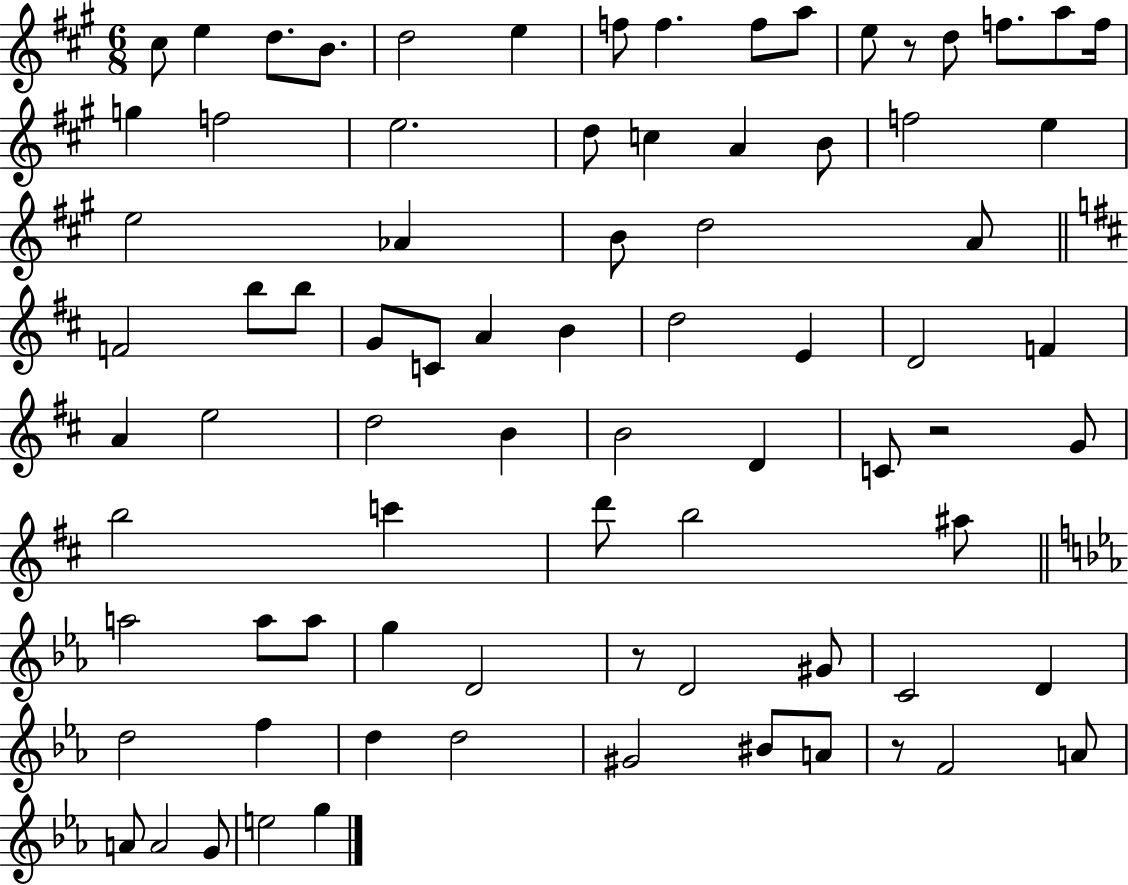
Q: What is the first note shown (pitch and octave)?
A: C#5